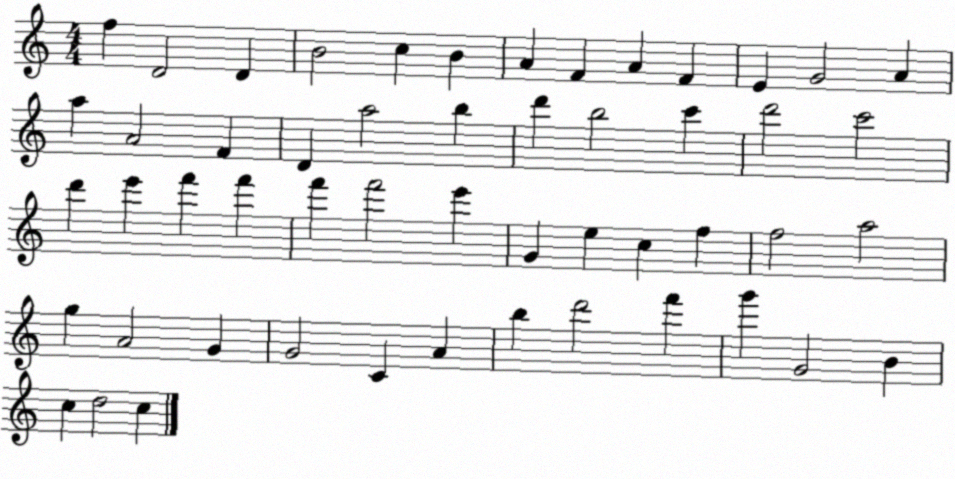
X:1
T:
M:4/4
L:1/8
K:C
f2 D4 D2 | B4 c2 B2 | A2 F2 A2 F2 | E2 G4 A2 |
a2 A4 F2 | D2 a4 b2 | d'2 b4 c'2 | d'4 c'4 |
d'2 e'2 f'2 f'2 | f'2 f'4 e'2 | G2 e2 c2 f2 | f4 a4 |
g2 A4 G2 | G4 C2 A2 | b2 d'4 f'2 | g'2 G4 B2 |
c2 d4 c2 |]